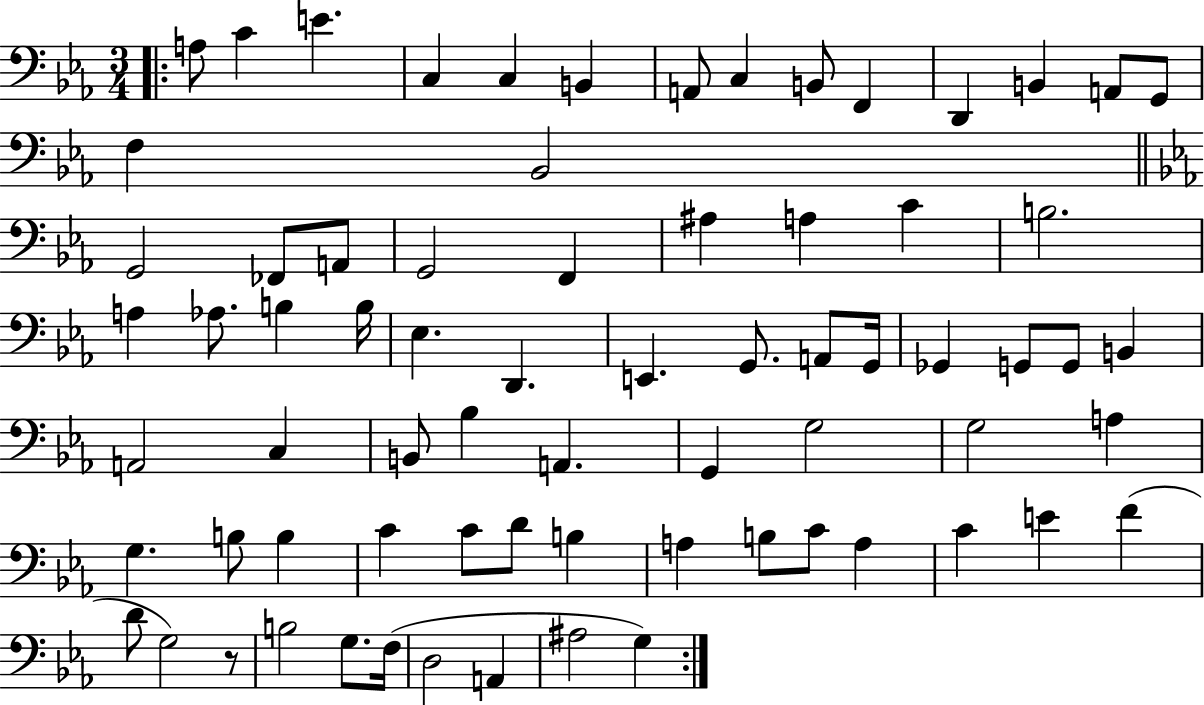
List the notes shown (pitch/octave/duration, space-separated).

A3/e C4/q E4/q. C3/q C3/q B2/q A2/e C3/q B2/e F2/q D2/q B2/q A2/e G2/e F3/q Bb2/h G2/h Fb2/e A2/e G2/h F2/q A#3/q A3/q C4/q B3/h. A3/q Ab3/e. B3/q B3/s Eb3/q. D2/q. E2/q. G2/e. A2/e G2/s Gb2/q G2/e G2/e B2/q A2/h C3/q B2/e Bb3/q A2/q. G2/q G3/h G3/h A3/q G3/q. B3/e B3/q C4/q C4/e D4/e B3/q A3/q B3/e C4/e A3/q C4/q E4/q F4/q D4/e G3/h R/e B3/h G3/e. F3/s D3/h A2/q A#3/h G3/q